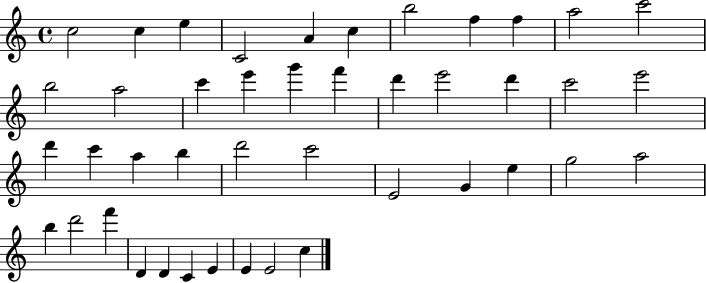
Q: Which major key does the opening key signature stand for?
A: C major